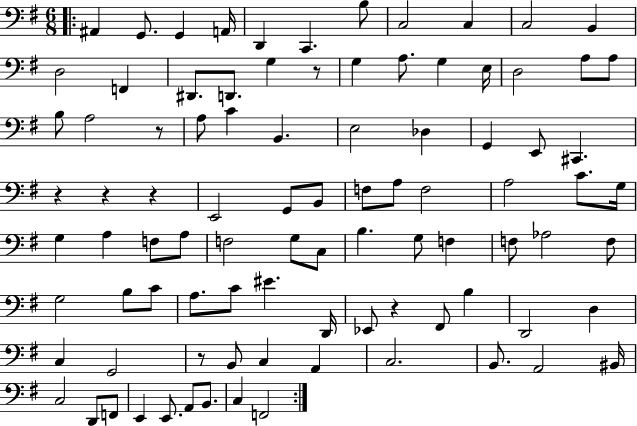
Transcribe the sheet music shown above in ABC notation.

X:1
T:
M:6/8
L:1/8
K:G clef=bass
|: ^A,,2 G,,3/2 G,,2 =A,,/2 | D,,2 C,,3 B, | C,4 C,2 | C,4 B,,2 |
D,4 =F,,2 | ^D,,3/2 =D,,3/2 G,2 z | G,2 A,3/2 G,2 E,/2 | D,4 A, A, |
B, A,4 z | A, C2 B,,3 | E,4 _D,2 | G,,2 E,, ^C,,3 |
z2 z2 z2 | E,,4 G,, B,, | =F, A, =F,4 | A,4 C3/2 G,/2 |
G,2 A,2 =F, A, | =F,4 G, C, | B,3 G, =F,2 | =F, _A,4 =F, |
G,4 B, C | A,3/2 C ^E3 D,,/2 | _E,, z2 F,, B,2 | D,,4 D,2 |
C,2 G,,4 | z B,, C,2 A,,2 | C,6 | B,,3/2 A,,4 ^B,,/2 |
C,4 D,, =F,, | E,,2 E,,3/2 A,, B,,3/2 | C,2 =F,,4 :|